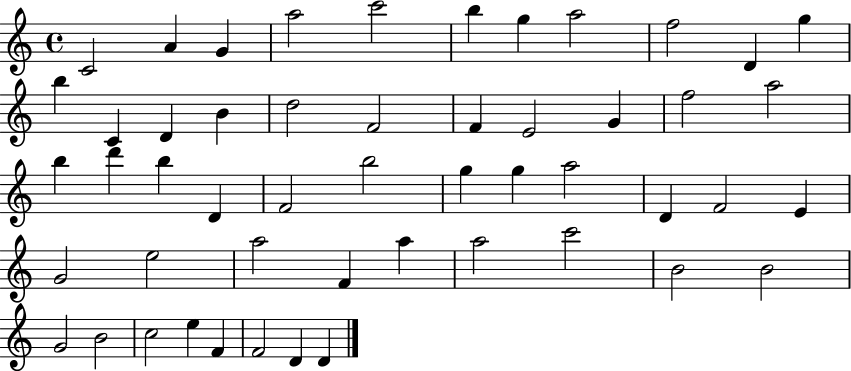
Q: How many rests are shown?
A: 0